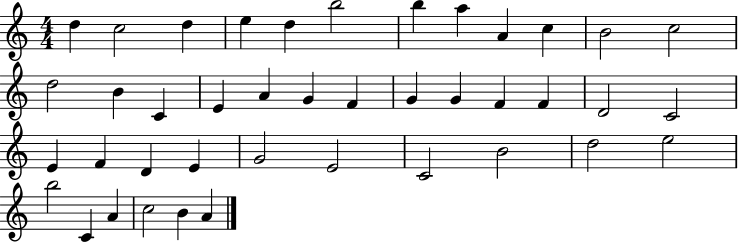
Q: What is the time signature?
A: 4/4